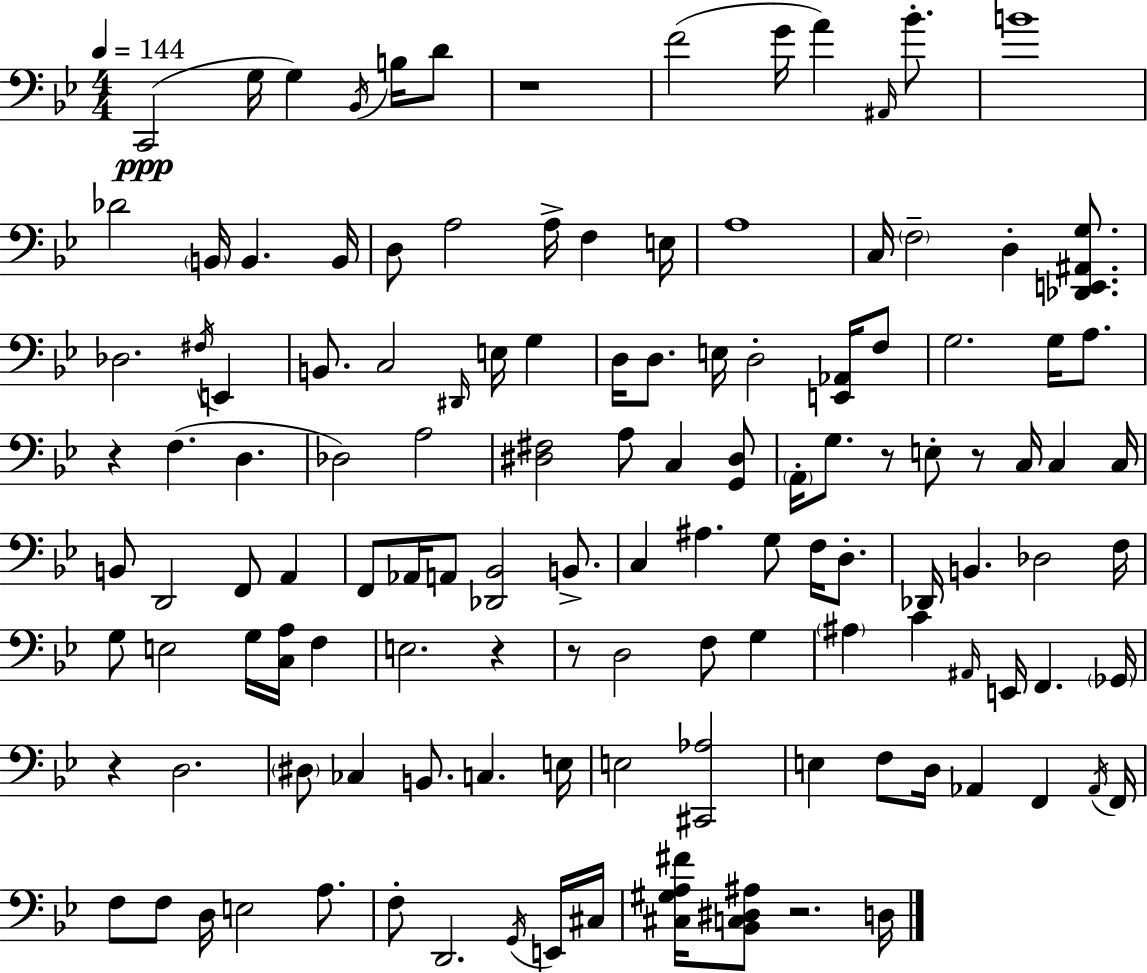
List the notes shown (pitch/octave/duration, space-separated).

C2/h G3/s G3/q {Bb2/s} B3/s D4/e R/w F4/h G4/s A4/q {A#2/s} Bb4/e. B4/w Db4/h B2/s B2/q. B2/s D3/e A3/h A3/s F3/q E3/s A3/w C3/s F3/h D3/q [Db2,E2,A#2,G3]/e. Db3/h. {F#3/s} E2/q B2/e. C3/h {D#2/s} E3/s G3/q D3/s D3/e. E3/s D3/h [E2,Ab2]/s F3/e G3/h. G3/s A3/e. R/q F3/q. D3/q. Db3/h A3/h [D#3,F#3]/h A3/e C3/q [G2,D#3]/e A2/s G3/e. R/e E3/e R/e C3/s C3/q C3/s B2/e D2/h F2/e A2/q F2/e Ab2/s A2/e [Db2,Bb2]/h B2/e. C3/q A#3/q. G3/e F3/s D3/e. Db2/s B2/q. Db3/h F3/s G3/e E3/h G3/s [C3,A3]/s F3/q E3/h. R/q R/e D3/h F3/e G3/q A#3/q C4/q {A#2/s} E2/s F2/q. Gb2/s R/q D3/h. D#3/e Cb3/q B2/e. C3/q. E3/s E3/h [C#2,Ab3]/h E3/q F3/e D3/s Ab2/q F2/q {Ab2/s} F2/s F3/e F3/e D3/s E3/h A3/e. F3/e D2/h. {G2/s} E2/s C#3/s [C#3,G#3,A3,F#4]/s [Bb2,C3,D#3,A#3]/e R/h. D3/s